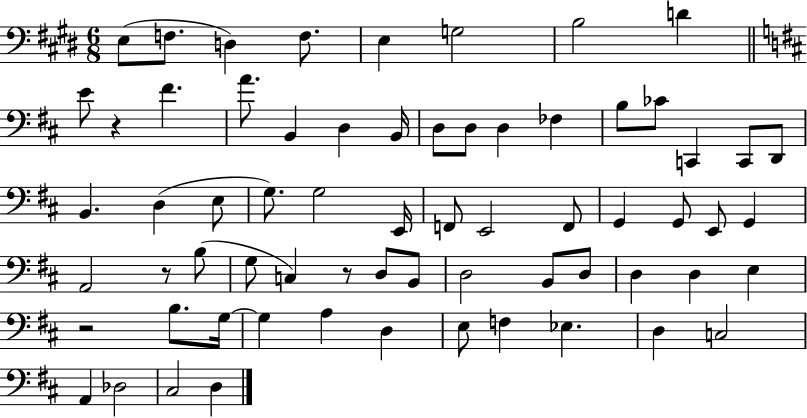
E3/e F3/e. D3/q F3/e. E3/q G3/h B3/h D4/q E4/e R/q F#4/q. A4/e. B2/q D3/q B2/s D3/e D3/e D3/q Fb3/q B3/e Cb4/e C2/q C2/e D2/e B2/q. D3/q E3/e G3/e. G3/h E2/s F2/e E2/h F2/e G2/q G2/e E2/e G2/q A2/h R/e B3/e G3/e C3/q R/e D3/e B2/e D3/h B2/e D3/e D3/q D3/q E3/q R/h B3/e. G3/s G3/q A3/q D3/q E3/e F3/q Eb3/q. D3/q C3/h A2/q Db3/h C#3/h D3/q